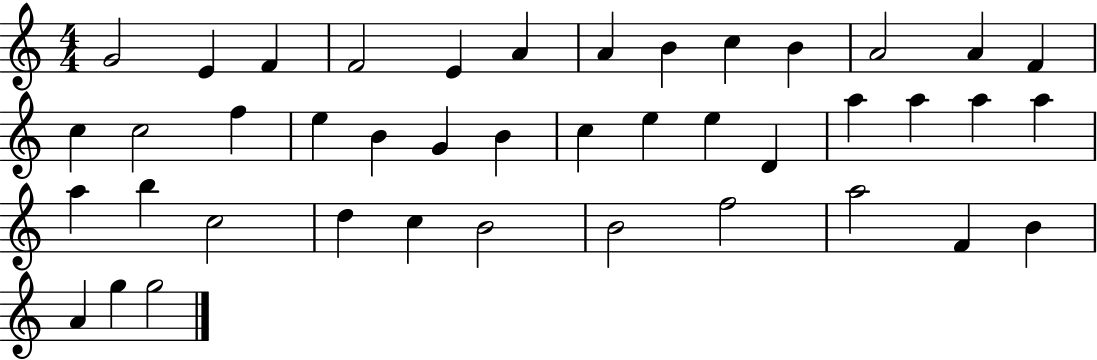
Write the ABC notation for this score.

X:1
T:
M:4/4
L:1/8
K:C
G4 E2 F2 | F4 E2 A2 | A2 B2 c2 B2 | A4 A2 F2 |
c2 c4 f2 | e2 B2 G2 B2 | c2 e2 e2 D2 | a2 a2 a2 a2 |
a2 b2 c4 | d2 c2 B4 | B4 f4 | a4 F2 B2 |
A2 g2 g4 |]